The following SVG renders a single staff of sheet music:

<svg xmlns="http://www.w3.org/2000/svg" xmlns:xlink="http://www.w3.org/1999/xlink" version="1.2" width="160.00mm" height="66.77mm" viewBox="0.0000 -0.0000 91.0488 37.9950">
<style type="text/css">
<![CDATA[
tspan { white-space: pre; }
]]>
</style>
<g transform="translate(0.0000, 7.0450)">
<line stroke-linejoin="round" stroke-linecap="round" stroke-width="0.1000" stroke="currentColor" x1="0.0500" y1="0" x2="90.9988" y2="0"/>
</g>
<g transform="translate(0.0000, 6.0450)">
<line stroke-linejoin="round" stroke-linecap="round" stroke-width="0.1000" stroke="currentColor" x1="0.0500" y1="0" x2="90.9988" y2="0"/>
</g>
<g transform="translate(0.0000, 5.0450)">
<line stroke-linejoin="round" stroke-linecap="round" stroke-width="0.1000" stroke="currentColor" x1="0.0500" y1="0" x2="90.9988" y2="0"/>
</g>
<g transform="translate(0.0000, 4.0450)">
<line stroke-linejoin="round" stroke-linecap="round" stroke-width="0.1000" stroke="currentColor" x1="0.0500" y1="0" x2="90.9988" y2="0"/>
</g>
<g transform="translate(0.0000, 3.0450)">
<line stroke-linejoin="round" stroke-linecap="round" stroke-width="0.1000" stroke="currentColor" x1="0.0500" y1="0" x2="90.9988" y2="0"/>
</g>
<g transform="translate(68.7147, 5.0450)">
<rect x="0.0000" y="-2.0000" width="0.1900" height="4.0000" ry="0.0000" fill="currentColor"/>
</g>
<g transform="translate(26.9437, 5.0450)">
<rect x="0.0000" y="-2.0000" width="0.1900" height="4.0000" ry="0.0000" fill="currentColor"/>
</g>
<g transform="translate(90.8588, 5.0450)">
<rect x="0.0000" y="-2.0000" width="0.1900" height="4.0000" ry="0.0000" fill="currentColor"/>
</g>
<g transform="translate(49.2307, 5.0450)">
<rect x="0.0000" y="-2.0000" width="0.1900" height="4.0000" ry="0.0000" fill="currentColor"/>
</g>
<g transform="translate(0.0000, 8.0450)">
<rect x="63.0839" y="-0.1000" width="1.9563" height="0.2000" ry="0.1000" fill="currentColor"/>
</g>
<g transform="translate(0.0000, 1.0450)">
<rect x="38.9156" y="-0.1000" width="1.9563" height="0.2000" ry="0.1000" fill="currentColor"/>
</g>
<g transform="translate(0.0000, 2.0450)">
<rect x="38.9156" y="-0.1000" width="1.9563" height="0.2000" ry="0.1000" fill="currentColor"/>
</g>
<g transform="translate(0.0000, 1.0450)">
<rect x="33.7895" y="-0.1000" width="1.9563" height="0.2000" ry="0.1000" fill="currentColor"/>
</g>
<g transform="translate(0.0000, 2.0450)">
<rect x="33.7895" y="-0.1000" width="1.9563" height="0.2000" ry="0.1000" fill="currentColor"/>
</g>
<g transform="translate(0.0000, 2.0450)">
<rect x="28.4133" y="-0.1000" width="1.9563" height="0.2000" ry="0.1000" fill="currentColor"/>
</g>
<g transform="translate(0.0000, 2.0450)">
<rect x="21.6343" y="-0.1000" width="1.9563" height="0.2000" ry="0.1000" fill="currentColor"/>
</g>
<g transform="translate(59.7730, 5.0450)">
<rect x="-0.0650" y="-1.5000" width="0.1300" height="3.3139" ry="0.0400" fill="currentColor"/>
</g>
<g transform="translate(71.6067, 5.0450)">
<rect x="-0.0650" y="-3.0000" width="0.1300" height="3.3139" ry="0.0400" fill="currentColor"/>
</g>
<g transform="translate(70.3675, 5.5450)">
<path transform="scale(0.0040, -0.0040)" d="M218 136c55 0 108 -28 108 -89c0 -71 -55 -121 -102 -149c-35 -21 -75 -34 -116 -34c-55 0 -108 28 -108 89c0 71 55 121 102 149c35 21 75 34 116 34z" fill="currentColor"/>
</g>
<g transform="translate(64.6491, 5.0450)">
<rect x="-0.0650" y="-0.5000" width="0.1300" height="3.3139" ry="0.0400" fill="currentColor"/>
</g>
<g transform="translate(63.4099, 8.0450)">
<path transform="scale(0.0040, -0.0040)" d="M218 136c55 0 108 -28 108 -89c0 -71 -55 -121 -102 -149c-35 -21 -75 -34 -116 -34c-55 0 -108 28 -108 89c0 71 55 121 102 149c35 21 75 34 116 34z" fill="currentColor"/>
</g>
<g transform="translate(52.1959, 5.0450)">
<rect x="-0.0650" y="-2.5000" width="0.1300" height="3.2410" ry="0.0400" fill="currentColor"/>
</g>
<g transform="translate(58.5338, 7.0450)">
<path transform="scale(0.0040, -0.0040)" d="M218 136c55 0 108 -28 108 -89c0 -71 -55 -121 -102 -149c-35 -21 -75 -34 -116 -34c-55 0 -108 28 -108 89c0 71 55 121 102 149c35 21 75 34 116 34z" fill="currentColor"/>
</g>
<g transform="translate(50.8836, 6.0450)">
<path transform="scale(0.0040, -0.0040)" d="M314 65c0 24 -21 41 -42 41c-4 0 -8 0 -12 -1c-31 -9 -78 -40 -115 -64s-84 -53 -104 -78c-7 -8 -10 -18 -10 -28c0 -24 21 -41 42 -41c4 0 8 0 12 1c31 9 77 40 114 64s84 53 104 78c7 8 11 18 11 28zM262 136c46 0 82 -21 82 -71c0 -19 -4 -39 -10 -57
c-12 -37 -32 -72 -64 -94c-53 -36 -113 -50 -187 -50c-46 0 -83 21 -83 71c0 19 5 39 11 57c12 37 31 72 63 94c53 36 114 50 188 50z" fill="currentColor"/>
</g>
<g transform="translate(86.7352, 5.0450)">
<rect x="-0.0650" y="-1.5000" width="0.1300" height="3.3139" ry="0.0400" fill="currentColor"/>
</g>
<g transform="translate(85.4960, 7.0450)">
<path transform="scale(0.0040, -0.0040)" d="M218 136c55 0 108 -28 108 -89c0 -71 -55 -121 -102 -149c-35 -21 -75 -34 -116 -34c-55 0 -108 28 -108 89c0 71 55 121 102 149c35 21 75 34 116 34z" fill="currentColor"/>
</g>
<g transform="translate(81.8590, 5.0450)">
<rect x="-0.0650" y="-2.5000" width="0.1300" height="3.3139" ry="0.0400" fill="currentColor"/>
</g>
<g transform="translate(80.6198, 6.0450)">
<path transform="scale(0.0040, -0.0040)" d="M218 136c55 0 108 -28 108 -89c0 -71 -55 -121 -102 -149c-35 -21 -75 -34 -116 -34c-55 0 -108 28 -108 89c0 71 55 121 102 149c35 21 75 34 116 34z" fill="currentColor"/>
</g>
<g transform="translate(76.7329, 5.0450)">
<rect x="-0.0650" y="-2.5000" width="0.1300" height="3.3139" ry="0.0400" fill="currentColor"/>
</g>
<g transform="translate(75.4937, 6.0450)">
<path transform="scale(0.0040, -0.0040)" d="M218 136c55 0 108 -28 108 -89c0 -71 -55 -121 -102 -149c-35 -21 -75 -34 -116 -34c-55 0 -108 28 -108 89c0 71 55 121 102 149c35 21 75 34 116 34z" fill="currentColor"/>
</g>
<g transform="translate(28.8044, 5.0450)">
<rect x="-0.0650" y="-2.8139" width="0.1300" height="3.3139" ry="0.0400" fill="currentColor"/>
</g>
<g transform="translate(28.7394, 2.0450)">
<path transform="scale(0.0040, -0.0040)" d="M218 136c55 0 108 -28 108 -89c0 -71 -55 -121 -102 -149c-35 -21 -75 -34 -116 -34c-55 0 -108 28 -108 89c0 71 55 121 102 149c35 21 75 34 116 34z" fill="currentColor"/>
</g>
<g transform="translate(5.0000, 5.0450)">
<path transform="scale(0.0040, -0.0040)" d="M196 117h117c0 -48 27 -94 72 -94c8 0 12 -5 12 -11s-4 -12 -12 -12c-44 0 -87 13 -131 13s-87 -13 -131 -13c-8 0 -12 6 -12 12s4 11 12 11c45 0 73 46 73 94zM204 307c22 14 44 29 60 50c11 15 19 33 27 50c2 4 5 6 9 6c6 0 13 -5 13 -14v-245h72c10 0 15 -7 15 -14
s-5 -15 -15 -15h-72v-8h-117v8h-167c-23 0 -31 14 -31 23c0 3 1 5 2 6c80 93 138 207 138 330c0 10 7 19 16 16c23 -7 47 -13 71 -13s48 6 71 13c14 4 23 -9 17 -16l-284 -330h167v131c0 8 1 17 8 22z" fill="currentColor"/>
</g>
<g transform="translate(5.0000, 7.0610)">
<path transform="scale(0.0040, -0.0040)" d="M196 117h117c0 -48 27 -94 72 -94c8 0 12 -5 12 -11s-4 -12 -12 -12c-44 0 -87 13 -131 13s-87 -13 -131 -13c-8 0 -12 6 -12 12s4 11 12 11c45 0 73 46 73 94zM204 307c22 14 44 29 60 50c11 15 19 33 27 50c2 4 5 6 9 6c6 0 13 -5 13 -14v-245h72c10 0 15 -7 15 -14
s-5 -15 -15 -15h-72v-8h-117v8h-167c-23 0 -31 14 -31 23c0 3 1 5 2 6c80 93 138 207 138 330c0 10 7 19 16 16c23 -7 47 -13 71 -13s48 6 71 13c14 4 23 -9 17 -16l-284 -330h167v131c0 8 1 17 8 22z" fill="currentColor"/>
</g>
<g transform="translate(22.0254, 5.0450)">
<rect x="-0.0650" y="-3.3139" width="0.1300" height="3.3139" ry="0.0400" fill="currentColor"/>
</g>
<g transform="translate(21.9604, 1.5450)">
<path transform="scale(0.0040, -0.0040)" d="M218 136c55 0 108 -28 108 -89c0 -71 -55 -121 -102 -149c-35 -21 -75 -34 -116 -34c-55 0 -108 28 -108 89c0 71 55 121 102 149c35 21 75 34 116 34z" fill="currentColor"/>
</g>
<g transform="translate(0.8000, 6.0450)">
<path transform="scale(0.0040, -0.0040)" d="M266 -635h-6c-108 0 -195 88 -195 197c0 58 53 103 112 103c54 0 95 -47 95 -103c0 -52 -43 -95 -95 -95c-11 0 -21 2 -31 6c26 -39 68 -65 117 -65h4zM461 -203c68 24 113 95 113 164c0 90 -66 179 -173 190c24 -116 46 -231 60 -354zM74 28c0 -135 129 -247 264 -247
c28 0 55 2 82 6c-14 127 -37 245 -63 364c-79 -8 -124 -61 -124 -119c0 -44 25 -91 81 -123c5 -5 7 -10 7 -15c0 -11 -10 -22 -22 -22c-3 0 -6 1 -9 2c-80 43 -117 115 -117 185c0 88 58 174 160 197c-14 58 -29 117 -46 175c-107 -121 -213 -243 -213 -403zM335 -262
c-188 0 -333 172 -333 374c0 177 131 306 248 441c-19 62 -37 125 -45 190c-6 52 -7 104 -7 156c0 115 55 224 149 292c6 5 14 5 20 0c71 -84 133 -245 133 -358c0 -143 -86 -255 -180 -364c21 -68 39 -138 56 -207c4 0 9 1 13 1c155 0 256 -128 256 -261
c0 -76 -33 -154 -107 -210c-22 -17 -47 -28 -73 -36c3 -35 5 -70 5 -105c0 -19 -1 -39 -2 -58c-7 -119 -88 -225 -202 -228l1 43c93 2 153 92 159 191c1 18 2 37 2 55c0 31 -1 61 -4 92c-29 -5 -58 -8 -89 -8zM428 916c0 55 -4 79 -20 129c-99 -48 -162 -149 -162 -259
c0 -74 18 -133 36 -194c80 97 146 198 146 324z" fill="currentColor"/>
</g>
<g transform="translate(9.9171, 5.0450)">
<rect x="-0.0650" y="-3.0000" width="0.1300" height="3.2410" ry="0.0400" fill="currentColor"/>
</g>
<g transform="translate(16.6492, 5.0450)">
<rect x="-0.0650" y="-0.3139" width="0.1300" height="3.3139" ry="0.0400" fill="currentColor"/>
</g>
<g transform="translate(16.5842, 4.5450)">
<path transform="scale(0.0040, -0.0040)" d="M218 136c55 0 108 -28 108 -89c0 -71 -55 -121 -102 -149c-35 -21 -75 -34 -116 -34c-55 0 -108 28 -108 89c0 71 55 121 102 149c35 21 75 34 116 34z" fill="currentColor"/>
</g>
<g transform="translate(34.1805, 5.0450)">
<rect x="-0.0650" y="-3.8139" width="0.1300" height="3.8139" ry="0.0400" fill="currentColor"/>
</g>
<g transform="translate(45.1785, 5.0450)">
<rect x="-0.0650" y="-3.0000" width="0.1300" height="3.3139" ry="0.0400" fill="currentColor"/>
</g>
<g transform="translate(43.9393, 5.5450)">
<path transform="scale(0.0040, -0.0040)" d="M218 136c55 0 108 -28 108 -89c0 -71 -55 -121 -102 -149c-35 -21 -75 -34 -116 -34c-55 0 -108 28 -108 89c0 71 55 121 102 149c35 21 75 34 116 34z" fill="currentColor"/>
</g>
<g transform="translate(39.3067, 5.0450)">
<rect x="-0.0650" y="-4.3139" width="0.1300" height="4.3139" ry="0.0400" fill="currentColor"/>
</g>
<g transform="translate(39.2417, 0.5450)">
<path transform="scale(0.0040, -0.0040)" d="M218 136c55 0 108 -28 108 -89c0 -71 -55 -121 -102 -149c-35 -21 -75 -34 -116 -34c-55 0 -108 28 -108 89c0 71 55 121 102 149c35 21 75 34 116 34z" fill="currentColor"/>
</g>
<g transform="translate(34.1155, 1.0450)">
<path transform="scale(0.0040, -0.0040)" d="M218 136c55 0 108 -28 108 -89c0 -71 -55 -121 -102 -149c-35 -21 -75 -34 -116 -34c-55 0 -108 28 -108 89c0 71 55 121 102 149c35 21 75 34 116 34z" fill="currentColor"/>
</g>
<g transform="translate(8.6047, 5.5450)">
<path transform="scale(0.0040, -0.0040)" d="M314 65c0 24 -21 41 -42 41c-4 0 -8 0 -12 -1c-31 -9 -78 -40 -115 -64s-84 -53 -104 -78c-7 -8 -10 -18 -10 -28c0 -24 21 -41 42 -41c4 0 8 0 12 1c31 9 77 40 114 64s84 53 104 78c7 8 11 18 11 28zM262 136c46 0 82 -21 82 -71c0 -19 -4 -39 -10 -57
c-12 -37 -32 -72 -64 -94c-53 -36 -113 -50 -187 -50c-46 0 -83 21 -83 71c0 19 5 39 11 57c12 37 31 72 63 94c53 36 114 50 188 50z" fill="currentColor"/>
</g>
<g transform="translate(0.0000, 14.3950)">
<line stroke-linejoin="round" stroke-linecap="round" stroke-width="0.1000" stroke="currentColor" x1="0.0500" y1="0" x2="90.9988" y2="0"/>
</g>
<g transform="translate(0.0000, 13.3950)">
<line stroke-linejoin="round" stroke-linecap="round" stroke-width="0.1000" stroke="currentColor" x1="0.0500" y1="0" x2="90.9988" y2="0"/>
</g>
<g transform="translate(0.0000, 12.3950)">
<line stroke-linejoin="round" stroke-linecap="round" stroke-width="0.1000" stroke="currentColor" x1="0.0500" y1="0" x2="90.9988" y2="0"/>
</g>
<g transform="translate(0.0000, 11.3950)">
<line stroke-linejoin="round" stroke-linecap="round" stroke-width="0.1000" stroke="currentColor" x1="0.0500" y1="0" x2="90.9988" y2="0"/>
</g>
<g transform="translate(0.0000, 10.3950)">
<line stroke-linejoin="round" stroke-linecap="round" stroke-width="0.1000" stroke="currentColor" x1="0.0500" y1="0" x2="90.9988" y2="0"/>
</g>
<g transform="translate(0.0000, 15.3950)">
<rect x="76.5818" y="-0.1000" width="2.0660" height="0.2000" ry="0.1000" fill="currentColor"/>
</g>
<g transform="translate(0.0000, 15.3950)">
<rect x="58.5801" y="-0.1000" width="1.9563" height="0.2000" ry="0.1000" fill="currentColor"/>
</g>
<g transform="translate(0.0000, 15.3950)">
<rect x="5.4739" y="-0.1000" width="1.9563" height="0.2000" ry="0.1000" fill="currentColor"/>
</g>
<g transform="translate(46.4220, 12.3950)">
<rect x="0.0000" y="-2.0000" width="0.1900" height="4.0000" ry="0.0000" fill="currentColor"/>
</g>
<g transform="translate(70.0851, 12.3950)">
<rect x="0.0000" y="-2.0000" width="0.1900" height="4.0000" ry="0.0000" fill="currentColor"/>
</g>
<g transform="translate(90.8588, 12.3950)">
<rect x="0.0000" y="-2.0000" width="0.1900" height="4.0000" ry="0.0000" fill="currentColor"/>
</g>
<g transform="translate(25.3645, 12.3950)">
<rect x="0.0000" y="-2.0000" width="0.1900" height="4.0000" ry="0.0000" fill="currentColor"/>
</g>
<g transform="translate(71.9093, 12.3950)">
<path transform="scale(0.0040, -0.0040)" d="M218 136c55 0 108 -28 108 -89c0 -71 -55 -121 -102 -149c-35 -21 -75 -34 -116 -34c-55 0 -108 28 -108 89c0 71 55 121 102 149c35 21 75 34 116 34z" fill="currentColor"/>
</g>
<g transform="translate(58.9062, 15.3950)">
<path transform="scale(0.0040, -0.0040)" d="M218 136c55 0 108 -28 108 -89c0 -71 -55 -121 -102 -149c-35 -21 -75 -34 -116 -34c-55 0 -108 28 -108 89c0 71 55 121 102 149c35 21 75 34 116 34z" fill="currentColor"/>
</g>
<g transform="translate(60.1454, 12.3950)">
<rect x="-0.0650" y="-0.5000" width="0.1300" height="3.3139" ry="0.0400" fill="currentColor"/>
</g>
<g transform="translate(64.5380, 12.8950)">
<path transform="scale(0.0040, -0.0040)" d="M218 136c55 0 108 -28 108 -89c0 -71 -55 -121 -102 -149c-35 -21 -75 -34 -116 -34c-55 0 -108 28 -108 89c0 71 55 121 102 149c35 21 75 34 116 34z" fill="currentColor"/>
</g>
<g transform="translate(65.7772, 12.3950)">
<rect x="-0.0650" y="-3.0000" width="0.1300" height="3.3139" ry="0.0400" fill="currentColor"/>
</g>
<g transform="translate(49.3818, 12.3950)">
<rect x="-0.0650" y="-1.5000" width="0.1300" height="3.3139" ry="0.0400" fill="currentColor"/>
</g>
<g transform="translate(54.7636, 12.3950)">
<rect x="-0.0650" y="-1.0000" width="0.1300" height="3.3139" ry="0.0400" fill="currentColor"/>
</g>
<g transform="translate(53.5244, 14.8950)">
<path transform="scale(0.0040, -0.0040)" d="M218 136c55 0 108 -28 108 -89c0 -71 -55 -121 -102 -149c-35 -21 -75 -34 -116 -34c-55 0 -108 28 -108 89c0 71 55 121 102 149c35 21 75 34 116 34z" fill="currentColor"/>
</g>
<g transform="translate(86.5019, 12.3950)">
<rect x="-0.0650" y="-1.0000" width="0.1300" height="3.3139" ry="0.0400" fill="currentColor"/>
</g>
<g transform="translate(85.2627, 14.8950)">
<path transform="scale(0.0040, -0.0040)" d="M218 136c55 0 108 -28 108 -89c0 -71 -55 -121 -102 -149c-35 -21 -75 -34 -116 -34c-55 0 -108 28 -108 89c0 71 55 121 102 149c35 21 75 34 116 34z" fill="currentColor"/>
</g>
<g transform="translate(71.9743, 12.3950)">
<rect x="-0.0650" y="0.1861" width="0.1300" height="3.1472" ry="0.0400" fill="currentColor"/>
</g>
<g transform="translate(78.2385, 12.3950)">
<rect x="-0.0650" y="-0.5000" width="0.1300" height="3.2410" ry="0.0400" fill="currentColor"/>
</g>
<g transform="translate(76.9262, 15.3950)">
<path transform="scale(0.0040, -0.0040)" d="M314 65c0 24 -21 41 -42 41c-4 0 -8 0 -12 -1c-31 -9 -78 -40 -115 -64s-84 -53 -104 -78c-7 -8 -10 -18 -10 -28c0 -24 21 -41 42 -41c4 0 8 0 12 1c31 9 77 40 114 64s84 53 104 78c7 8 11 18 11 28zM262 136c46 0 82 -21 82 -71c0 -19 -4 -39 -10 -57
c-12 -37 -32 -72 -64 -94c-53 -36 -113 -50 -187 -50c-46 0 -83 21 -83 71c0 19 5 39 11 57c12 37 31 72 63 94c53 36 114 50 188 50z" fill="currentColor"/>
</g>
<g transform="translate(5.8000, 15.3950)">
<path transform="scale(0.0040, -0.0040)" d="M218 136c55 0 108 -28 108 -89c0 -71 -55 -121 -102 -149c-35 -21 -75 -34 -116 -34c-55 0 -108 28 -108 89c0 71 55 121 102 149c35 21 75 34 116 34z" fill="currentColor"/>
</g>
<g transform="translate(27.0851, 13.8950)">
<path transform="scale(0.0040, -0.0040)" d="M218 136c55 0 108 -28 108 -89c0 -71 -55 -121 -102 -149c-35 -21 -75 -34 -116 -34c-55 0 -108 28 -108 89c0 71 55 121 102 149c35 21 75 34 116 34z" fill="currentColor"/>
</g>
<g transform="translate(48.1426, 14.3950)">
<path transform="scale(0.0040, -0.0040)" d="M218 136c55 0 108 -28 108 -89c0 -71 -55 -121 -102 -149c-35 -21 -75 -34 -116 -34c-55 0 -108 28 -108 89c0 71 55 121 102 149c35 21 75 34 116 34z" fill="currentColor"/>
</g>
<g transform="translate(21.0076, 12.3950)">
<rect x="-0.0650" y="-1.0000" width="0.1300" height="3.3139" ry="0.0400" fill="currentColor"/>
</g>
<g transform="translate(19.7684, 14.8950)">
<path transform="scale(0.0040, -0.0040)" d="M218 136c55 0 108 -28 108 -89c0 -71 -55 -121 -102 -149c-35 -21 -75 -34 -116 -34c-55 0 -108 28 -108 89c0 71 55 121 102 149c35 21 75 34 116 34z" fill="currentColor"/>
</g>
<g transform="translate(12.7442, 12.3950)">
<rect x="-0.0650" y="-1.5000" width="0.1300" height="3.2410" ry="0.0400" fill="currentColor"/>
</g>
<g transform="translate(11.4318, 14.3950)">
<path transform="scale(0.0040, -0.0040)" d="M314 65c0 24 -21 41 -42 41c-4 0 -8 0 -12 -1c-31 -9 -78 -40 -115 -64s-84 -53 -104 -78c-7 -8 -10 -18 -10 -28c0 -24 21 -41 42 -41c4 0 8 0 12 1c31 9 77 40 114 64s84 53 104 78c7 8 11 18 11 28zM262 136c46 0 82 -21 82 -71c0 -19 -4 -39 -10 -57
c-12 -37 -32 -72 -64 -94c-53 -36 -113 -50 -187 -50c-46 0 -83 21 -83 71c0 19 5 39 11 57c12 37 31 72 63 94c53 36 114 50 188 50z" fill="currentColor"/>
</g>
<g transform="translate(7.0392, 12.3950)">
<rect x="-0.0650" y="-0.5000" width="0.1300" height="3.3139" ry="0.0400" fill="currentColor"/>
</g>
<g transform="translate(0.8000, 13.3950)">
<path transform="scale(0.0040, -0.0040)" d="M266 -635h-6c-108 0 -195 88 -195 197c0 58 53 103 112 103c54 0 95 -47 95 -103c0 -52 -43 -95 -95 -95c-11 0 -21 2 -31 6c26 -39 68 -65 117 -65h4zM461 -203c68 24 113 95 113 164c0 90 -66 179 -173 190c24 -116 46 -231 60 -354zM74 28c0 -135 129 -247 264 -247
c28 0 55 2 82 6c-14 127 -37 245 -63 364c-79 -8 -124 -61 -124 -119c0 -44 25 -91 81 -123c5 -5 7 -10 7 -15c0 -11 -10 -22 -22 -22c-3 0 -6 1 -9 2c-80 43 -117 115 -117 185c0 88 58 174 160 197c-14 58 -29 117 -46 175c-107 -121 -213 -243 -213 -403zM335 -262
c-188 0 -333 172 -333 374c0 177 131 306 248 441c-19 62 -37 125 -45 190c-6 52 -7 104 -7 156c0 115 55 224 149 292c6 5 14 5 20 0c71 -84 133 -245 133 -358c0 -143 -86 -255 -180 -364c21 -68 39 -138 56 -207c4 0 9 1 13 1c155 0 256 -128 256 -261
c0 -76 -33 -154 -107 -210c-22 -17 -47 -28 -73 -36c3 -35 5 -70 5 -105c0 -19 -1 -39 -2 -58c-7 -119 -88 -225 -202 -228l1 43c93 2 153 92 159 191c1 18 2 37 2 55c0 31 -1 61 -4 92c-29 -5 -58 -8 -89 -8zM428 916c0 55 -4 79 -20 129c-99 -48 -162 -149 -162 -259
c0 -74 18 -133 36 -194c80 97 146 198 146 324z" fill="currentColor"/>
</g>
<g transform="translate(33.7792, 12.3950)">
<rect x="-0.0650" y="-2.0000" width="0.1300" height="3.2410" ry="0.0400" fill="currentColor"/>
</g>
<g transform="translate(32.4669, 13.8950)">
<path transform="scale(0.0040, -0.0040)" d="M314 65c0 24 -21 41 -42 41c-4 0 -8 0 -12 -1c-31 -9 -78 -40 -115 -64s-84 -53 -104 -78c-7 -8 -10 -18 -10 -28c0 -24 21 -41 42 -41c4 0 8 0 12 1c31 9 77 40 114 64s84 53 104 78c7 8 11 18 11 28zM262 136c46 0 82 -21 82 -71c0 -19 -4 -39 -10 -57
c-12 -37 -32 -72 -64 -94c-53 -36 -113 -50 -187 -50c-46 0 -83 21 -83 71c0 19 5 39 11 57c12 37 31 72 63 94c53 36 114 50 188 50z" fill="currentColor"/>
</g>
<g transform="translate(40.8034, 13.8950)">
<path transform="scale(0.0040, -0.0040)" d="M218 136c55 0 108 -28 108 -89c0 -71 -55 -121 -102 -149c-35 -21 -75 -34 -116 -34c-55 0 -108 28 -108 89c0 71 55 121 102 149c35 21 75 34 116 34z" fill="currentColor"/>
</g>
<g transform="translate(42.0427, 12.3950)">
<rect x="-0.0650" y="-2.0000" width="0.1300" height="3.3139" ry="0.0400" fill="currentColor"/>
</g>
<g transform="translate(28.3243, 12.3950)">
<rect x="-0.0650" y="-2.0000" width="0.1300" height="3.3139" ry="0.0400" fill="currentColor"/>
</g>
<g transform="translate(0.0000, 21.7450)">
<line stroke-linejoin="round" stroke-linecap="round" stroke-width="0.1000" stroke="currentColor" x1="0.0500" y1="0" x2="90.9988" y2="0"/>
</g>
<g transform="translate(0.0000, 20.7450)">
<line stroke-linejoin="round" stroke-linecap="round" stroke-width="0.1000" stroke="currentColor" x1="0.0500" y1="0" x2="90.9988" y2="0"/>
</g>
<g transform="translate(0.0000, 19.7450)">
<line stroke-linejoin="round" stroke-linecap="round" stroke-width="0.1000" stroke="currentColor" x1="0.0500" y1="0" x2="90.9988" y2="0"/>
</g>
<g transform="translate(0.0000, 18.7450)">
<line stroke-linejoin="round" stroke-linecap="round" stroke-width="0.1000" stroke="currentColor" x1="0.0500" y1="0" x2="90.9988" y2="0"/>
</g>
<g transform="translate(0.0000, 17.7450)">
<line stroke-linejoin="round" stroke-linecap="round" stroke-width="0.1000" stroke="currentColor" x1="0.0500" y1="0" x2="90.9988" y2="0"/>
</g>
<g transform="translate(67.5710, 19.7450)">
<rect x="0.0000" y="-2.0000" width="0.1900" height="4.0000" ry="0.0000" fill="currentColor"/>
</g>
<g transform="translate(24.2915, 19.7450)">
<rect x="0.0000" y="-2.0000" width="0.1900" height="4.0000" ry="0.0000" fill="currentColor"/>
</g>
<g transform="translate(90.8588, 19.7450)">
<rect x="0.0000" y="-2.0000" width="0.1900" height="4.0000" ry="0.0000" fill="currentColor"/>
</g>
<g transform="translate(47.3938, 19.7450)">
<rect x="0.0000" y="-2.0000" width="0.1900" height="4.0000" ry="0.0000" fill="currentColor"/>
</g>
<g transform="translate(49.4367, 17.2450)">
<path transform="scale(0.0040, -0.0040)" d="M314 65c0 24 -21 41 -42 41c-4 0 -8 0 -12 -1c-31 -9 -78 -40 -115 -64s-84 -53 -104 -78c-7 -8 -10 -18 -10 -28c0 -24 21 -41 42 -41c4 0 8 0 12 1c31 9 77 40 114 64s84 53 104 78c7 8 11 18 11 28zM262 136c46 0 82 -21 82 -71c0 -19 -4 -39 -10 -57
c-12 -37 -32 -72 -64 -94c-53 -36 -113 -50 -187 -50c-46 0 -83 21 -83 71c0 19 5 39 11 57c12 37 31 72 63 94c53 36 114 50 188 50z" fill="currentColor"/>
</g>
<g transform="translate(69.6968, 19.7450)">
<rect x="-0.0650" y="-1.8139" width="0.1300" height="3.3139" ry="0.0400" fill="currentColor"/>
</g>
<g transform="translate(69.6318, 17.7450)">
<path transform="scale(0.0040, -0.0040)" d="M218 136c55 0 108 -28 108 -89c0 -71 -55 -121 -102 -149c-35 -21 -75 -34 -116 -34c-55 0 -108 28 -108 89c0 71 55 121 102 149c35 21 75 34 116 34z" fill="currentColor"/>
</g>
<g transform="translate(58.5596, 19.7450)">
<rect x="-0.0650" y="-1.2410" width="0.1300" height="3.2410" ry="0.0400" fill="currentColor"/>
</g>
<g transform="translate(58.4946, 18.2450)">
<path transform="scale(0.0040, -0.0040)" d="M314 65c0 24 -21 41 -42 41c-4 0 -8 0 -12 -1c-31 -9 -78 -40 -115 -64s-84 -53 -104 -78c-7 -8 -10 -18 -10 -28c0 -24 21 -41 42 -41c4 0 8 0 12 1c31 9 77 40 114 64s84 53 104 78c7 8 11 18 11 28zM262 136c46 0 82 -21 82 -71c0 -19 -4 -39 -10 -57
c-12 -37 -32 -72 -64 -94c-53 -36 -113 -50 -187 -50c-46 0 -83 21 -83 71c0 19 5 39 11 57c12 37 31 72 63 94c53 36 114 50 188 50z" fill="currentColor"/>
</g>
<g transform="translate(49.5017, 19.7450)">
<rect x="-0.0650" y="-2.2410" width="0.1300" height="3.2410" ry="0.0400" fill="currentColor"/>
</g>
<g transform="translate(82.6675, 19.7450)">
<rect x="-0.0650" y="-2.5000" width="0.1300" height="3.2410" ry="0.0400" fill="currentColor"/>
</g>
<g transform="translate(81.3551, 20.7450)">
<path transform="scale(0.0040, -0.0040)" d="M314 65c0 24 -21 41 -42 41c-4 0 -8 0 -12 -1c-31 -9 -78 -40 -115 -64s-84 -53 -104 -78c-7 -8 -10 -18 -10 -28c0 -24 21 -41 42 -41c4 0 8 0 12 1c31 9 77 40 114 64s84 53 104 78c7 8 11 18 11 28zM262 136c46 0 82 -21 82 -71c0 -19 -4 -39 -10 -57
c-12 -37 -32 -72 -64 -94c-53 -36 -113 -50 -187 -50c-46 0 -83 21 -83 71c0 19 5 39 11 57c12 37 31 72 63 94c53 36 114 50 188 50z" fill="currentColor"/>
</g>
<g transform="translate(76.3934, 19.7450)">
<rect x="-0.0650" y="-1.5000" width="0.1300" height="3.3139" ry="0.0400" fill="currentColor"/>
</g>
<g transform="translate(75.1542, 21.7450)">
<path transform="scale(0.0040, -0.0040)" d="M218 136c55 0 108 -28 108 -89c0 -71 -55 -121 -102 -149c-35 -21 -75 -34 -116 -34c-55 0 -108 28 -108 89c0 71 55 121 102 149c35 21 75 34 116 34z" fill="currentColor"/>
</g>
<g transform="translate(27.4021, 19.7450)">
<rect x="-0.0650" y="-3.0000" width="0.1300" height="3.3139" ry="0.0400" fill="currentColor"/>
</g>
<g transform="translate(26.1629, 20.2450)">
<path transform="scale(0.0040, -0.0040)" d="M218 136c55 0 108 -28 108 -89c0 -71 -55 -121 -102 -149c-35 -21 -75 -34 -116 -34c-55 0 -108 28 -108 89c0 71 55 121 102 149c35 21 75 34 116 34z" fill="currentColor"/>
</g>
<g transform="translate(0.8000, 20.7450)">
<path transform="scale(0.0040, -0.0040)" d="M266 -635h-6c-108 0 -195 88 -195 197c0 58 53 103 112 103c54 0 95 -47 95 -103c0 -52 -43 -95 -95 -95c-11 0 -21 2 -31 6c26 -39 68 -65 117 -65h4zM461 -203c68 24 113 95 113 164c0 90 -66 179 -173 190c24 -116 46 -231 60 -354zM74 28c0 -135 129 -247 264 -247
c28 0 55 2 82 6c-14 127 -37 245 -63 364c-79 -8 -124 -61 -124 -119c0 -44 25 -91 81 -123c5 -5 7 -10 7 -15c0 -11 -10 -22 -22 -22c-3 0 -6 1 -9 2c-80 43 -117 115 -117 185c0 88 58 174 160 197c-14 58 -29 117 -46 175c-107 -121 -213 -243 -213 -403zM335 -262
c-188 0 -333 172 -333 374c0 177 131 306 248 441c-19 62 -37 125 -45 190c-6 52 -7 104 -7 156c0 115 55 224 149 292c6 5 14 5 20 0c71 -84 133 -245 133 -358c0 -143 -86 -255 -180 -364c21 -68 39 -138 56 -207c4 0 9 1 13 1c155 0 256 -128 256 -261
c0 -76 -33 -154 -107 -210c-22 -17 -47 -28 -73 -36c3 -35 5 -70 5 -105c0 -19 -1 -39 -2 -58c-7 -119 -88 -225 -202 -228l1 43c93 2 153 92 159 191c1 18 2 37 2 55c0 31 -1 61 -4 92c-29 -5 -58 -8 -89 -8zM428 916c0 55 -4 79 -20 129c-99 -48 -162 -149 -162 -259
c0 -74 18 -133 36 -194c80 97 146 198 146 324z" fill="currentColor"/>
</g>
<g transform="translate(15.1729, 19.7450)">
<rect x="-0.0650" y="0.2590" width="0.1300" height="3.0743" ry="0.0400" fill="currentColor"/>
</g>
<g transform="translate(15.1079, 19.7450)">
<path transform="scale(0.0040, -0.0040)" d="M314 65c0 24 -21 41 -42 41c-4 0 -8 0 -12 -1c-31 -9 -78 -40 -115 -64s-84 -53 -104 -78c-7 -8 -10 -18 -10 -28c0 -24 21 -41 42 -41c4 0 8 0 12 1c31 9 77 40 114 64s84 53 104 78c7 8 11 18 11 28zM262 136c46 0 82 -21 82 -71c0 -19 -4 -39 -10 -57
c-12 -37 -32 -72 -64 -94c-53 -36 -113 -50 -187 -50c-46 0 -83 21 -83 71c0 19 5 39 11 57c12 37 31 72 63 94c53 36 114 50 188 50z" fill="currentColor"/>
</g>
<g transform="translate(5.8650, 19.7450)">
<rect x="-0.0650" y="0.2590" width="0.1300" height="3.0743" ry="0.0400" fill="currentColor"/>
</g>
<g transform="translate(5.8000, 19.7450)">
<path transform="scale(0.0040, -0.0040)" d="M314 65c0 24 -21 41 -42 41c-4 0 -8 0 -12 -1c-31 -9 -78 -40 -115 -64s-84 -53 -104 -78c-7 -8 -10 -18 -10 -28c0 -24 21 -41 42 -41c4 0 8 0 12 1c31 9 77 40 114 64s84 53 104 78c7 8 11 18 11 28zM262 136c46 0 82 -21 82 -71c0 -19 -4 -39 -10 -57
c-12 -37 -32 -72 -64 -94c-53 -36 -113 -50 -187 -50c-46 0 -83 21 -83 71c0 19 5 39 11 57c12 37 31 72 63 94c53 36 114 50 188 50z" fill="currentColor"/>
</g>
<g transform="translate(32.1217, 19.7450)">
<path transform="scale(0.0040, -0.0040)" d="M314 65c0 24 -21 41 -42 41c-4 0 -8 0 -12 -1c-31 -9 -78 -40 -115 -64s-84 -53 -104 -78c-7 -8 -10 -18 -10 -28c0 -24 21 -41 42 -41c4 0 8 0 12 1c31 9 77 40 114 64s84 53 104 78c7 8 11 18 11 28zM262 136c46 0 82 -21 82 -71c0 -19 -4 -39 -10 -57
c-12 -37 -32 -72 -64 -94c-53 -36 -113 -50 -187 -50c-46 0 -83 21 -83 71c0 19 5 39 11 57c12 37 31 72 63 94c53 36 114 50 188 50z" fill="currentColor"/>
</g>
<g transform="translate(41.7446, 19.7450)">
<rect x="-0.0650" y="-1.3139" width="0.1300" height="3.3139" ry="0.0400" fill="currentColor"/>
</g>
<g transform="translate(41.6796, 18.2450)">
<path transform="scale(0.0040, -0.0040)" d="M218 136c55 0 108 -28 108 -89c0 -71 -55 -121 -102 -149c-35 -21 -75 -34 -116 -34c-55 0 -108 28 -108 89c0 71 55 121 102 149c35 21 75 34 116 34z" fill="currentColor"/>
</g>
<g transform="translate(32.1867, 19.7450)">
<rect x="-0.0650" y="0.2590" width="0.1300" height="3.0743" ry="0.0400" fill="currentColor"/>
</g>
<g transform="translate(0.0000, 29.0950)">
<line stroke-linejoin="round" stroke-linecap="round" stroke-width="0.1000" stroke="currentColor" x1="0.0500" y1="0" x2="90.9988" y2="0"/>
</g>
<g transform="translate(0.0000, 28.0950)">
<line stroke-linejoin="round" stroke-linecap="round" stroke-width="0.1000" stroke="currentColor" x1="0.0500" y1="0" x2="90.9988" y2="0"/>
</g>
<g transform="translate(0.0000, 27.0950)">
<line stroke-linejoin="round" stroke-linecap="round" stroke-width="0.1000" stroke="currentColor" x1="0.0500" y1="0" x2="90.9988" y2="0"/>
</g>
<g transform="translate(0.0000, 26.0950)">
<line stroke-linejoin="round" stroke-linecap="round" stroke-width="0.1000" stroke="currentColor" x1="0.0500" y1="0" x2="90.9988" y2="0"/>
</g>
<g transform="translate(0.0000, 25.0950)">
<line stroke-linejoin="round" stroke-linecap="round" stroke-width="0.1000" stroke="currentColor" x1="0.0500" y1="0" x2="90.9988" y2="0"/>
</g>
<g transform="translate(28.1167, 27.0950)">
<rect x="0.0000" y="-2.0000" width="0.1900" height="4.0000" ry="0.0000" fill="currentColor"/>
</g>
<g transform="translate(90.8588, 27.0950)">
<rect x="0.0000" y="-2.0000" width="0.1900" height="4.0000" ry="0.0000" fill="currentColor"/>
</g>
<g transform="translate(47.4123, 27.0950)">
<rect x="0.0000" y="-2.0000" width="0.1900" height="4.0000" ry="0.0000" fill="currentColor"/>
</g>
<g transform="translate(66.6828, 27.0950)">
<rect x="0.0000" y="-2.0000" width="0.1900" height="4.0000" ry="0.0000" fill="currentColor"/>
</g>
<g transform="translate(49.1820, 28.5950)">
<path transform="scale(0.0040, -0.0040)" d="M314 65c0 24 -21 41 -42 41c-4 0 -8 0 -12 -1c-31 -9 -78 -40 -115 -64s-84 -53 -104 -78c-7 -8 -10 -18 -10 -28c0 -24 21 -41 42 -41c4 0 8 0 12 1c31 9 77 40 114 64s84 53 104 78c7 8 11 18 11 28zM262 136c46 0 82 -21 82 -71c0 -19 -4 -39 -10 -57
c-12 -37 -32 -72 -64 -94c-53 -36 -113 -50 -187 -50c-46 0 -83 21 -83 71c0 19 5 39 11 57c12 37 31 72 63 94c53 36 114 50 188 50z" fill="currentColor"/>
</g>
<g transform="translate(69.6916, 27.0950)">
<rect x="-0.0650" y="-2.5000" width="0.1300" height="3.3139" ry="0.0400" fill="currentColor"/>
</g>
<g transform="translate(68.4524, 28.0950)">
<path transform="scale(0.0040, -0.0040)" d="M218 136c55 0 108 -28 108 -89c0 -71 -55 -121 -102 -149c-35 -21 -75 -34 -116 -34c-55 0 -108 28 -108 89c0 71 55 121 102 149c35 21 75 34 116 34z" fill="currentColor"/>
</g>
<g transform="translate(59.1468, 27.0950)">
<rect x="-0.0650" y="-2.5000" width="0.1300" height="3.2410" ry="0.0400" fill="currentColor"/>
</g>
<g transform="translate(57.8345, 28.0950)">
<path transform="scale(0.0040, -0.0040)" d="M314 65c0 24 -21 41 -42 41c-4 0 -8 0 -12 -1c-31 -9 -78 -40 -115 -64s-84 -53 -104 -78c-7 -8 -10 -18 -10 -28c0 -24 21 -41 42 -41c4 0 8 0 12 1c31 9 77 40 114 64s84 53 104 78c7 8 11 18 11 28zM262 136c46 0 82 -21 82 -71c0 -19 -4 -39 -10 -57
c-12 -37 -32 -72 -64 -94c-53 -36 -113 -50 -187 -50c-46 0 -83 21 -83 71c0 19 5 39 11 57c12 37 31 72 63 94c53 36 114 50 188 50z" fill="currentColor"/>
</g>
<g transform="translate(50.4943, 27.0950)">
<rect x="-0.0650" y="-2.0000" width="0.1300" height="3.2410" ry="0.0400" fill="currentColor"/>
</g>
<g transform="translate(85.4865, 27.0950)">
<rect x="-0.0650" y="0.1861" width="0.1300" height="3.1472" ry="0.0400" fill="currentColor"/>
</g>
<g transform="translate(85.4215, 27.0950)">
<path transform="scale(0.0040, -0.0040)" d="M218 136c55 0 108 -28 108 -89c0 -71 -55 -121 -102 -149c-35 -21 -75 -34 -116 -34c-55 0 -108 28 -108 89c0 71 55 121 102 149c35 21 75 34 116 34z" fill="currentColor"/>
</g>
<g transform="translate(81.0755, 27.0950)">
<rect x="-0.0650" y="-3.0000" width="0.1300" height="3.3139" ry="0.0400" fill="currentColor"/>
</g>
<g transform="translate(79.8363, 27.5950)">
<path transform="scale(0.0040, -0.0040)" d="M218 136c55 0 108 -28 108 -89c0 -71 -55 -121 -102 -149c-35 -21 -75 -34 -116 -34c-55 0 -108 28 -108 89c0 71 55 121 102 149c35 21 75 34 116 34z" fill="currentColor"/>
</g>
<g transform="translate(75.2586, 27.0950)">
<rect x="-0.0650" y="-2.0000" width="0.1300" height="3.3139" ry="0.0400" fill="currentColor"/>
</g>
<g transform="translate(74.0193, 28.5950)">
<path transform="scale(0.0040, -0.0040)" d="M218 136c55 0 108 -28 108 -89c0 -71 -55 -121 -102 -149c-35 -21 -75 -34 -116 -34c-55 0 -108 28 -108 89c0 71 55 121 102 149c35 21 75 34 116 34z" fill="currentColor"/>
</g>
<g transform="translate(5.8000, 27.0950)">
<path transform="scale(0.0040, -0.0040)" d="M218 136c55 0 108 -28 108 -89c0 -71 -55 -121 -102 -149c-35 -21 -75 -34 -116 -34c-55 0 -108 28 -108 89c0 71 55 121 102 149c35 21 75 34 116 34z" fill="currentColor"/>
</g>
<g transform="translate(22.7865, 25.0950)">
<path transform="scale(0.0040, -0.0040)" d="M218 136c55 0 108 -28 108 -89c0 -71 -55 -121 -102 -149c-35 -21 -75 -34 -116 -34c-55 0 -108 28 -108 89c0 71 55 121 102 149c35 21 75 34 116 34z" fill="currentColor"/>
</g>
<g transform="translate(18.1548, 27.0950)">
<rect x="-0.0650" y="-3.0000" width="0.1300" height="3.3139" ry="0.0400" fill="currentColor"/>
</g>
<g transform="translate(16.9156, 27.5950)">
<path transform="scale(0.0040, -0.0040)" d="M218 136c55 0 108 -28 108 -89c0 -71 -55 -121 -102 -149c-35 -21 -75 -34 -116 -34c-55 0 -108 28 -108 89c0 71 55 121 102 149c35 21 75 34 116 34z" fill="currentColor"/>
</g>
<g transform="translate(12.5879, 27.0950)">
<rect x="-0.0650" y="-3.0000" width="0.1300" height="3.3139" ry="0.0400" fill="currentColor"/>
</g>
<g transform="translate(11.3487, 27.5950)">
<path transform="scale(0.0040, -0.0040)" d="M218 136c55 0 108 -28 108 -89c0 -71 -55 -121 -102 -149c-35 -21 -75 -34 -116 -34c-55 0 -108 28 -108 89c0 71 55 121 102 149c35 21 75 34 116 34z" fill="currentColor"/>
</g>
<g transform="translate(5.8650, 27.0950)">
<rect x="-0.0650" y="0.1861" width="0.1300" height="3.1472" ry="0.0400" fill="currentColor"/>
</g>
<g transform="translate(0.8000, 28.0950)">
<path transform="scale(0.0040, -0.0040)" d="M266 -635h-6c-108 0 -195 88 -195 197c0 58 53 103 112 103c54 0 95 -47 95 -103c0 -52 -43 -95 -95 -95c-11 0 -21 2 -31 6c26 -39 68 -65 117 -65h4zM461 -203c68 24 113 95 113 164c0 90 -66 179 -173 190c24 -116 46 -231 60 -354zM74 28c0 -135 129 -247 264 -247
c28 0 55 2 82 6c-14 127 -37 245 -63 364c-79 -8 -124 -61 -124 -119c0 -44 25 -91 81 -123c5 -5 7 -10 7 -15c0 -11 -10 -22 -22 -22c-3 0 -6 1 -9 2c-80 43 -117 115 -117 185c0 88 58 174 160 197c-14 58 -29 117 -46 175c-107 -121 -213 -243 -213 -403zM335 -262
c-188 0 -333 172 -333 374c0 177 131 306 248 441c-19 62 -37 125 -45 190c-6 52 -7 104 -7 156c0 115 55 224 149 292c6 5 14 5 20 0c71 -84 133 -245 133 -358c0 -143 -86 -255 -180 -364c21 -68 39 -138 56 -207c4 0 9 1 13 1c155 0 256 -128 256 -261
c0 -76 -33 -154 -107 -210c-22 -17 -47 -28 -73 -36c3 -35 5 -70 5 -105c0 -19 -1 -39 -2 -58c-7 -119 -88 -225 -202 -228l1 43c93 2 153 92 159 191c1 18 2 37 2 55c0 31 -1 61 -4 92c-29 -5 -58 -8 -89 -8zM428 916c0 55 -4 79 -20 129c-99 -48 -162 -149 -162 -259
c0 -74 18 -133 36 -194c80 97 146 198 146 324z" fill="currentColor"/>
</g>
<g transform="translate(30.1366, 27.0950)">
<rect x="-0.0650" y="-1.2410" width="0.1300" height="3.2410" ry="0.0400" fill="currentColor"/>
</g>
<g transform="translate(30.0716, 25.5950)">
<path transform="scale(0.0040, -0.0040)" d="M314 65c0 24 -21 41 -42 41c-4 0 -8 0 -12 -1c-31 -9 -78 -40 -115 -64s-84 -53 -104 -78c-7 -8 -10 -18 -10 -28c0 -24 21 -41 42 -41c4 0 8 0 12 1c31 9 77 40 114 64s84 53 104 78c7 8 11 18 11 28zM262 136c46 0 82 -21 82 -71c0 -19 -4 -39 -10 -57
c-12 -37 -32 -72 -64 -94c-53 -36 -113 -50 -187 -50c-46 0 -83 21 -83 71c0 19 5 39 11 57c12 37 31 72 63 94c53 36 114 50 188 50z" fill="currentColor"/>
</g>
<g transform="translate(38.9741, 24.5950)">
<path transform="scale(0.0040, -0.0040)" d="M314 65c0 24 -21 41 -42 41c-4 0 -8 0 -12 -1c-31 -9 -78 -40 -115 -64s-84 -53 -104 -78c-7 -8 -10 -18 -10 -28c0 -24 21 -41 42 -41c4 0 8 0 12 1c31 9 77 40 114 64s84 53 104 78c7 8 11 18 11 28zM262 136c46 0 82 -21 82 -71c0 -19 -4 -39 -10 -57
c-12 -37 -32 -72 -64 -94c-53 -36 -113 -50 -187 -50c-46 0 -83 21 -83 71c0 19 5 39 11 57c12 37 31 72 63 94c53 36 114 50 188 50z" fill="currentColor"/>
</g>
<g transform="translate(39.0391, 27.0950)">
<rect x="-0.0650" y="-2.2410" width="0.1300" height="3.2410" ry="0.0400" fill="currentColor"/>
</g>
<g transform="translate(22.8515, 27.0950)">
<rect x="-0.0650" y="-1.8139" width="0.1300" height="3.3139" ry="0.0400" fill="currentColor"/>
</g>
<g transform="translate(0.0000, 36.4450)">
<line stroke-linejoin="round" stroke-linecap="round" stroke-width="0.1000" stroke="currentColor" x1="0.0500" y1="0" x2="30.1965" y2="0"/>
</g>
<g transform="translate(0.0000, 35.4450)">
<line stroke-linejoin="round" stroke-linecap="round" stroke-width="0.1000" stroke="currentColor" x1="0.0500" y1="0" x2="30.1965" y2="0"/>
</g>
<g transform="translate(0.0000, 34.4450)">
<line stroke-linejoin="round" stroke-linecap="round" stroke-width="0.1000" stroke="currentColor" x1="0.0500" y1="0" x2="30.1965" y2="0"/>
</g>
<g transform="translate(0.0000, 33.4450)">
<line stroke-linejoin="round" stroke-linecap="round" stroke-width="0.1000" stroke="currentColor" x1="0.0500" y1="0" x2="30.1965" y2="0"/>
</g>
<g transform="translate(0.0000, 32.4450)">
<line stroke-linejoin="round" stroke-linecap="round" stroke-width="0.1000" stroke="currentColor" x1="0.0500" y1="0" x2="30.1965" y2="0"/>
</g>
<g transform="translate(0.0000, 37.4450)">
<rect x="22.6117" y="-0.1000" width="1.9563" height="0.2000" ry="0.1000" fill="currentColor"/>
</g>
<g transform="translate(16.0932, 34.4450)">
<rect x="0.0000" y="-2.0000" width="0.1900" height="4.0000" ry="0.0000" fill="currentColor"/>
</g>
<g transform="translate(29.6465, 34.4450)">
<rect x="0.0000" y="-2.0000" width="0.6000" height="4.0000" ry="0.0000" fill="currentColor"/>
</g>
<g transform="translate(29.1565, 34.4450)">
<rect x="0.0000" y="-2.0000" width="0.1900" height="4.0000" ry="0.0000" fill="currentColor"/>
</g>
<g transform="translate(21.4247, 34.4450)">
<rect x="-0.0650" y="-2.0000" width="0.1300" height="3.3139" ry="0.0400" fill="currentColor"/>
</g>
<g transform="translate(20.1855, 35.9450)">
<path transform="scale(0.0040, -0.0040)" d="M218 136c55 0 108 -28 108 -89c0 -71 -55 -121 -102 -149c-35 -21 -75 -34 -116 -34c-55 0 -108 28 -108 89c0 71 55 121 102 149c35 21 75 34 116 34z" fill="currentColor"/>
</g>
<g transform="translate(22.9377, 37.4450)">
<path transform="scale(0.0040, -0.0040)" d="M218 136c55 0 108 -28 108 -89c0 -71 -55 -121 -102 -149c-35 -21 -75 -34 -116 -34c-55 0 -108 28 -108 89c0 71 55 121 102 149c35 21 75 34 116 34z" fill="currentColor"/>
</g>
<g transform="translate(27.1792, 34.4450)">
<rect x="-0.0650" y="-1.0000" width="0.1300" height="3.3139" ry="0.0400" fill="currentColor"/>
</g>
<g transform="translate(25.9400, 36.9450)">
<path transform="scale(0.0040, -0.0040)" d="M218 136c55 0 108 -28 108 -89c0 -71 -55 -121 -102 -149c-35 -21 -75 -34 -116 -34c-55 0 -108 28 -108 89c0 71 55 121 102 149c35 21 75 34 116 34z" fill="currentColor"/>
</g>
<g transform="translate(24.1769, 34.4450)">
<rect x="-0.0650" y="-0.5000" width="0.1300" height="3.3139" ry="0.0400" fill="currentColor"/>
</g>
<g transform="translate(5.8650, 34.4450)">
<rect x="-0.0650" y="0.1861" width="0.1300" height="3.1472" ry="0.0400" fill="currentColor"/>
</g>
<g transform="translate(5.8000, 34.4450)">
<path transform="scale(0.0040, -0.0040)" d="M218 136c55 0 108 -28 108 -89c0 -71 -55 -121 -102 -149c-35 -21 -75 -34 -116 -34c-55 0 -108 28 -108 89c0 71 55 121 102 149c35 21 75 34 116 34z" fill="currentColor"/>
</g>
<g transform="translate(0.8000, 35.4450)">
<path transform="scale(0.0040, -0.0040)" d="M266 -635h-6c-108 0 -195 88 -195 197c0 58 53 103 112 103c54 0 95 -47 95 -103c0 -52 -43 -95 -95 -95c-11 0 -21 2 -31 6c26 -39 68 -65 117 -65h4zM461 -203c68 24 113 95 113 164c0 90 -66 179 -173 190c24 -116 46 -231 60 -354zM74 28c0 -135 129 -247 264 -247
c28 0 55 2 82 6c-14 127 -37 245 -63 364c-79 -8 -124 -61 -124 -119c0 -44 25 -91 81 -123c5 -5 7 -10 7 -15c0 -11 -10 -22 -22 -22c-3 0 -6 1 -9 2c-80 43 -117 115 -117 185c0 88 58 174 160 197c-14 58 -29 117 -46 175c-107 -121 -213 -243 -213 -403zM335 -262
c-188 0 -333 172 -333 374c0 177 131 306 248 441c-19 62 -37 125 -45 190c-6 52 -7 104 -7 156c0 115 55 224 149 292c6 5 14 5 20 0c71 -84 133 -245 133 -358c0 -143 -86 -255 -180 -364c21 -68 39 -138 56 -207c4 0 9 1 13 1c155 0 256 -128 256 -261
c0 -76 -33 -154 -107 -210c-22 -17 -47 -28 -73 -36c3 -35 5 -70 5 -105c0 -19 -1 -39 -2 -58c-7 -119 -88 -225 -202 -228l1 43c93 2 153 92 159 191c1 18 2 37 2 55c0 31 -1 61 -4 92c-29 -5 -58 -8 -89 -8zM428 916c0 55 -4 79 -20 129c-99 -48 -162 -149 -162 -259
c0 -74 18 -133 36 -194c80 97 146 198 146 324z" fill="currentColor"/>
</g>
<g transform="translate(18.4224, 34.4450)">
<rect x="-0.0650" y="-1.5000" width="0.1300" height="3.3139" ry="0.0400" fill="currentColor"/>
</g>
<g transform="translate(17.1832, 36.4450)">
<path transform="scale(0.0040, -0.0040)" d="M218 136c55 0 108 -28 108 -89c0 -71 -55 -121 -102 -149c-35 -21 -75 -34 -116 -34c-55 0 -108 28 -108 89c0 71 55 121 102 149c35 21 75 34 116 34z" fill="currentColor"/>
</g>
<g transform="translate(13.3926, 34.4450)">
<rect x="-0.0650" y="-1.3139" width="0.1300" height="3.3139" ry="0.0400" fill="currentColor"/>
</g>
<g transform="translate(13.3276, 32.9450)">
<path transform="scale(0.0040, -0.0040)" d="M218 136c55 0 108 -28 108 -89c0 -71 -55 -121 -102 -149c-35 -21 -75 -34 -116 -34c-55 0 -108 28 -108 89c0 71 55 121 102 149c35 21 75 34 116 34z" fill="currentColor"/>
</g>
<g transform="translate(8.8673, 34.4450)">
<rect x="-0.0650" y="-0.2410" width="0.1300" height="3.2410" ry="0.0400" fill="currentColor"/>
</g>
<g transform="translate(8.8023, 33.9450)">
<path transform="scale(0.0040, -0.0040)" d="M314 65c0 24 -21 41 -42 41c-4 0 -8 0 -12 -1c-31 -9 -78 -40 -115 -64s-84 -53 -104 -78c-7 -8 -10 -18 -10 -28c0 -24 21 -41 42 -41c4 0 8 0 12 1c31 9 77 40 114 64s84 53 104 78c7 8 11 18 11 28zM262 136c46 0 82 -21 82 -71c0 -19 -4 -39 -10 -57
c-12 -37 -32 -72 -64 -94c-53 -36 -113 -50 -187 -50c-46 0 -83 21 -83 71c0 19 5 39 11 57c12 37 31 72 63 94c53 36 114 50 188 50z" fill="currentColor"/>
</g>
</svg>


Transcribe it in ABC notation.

X:1
T:
M:4/4
L:1/8
K:C
A4 c2 b2 | a2 c'2 d'2 A2 | G4 E2 C2 | A2 G2 G2 E2 |
C2 E4 D2 | F2 F4 F2 | E2 D2 C2 A2 | B2 C4 D2 |
B4 B4 | A2 B4 e2 | g4 e4 | f2 E2 G4 |
B2 A2 A2 f2 | e4 g4 | F4 G4 | G2 F2 A2 B2 |
B2 c4 e2 | E2 F2 C2 D2 |]